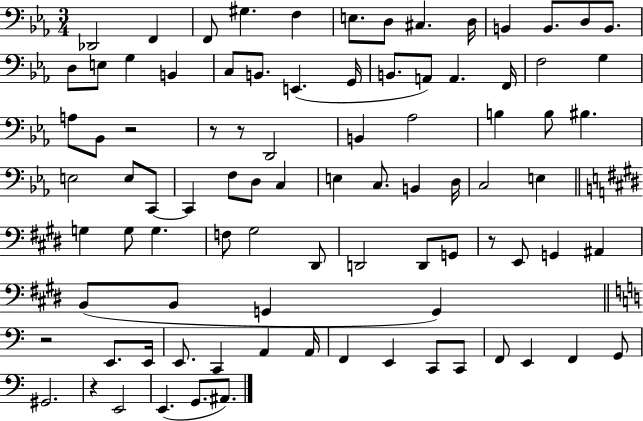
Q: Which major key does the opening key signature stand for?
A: Eb major